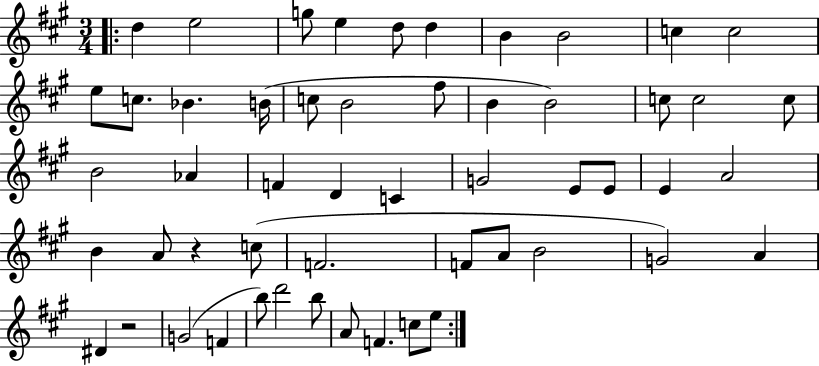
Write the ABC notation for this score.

X:1
T:
M:3/4
L:1/8
K:A
|: d2 e4 | =g e2 d d2 | B2 B4 | =c2 =c4 |
e =c3/2 _B3 (=B/2 | =c B4 f | B2 B4) | =c =c4 =c |
B4 _A2 | =F2 D2 =C2 | =G4 E E | E2 A4 |
B2 A z2 (=c | =F6 | =F A B4 | =G4) A2 |
^D2 z4 | (=G4 =F2 | b) d'4 b | A =F3 =c e :|